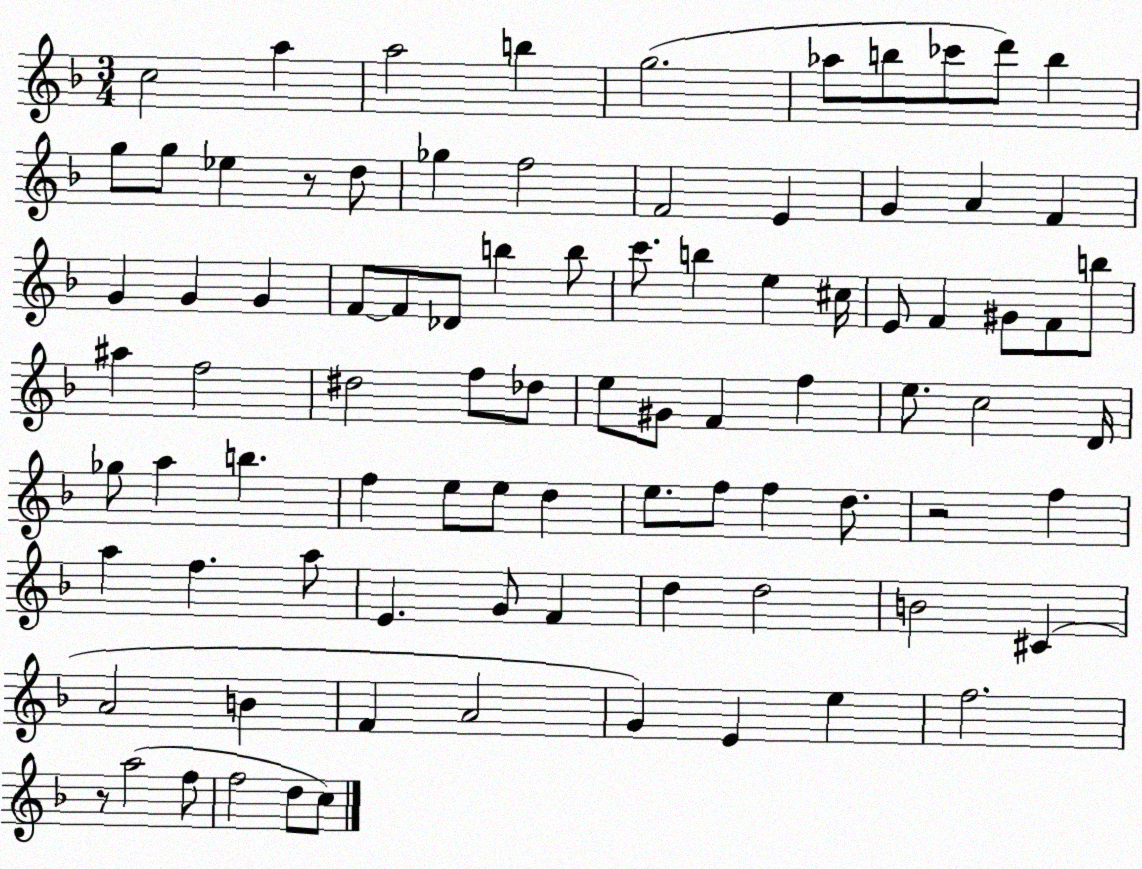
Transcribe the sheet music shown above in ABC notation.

X:1
T:
M:3/4
L:1/8
K:F
c4 a2 | a4 =b2 | (g6 | _a =b _c' d') =b2 |
g g _e2 z d | _g2 f4 | F4 E2 | G2 A2 F2 |
G2 G2 G2 | F- F _D =b2 =b | c'3/2 =b2 e2 ^c/2 | E F2 ^G F =b |
^a2 f4 | ^d4 f _d | e ^G F2 f2 | e3/2 c4 D/2 |
_g a2 =b3 | f2 e e d2 | e3/2 f f2 d3/2 | z4 f2 |
a2 f3 a | E3 G F2 | d2 d4 | =B4 (^C2 |
A4 =B2 | F2 A4 | G2) E2 e2 | f6 |
z (a4 f | f4 d c) |]